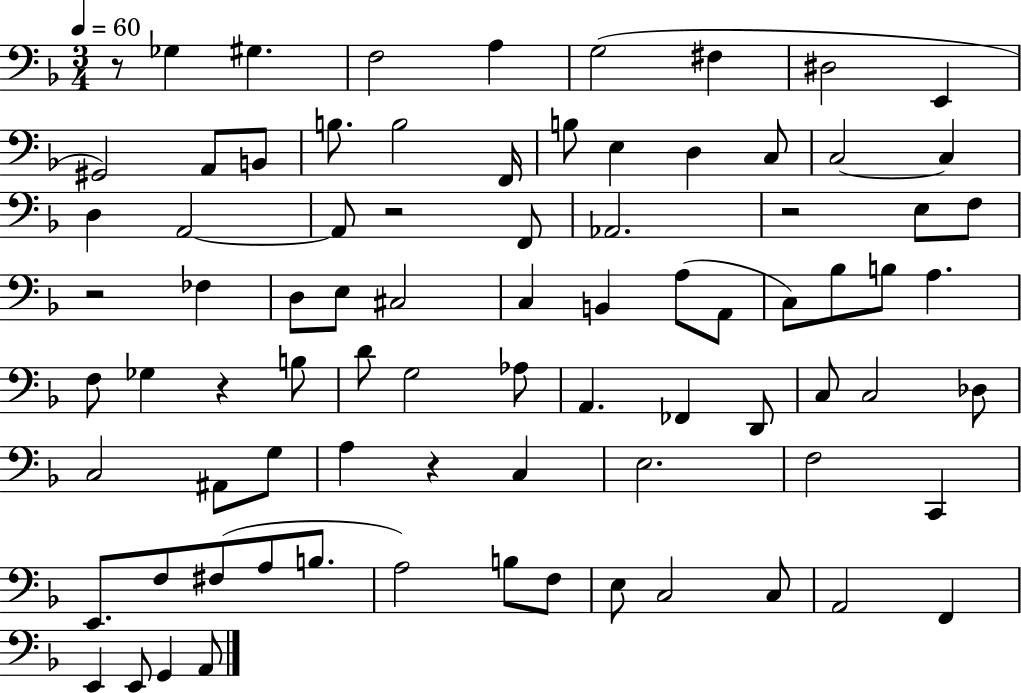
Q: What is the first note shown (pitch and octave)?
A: Gb3